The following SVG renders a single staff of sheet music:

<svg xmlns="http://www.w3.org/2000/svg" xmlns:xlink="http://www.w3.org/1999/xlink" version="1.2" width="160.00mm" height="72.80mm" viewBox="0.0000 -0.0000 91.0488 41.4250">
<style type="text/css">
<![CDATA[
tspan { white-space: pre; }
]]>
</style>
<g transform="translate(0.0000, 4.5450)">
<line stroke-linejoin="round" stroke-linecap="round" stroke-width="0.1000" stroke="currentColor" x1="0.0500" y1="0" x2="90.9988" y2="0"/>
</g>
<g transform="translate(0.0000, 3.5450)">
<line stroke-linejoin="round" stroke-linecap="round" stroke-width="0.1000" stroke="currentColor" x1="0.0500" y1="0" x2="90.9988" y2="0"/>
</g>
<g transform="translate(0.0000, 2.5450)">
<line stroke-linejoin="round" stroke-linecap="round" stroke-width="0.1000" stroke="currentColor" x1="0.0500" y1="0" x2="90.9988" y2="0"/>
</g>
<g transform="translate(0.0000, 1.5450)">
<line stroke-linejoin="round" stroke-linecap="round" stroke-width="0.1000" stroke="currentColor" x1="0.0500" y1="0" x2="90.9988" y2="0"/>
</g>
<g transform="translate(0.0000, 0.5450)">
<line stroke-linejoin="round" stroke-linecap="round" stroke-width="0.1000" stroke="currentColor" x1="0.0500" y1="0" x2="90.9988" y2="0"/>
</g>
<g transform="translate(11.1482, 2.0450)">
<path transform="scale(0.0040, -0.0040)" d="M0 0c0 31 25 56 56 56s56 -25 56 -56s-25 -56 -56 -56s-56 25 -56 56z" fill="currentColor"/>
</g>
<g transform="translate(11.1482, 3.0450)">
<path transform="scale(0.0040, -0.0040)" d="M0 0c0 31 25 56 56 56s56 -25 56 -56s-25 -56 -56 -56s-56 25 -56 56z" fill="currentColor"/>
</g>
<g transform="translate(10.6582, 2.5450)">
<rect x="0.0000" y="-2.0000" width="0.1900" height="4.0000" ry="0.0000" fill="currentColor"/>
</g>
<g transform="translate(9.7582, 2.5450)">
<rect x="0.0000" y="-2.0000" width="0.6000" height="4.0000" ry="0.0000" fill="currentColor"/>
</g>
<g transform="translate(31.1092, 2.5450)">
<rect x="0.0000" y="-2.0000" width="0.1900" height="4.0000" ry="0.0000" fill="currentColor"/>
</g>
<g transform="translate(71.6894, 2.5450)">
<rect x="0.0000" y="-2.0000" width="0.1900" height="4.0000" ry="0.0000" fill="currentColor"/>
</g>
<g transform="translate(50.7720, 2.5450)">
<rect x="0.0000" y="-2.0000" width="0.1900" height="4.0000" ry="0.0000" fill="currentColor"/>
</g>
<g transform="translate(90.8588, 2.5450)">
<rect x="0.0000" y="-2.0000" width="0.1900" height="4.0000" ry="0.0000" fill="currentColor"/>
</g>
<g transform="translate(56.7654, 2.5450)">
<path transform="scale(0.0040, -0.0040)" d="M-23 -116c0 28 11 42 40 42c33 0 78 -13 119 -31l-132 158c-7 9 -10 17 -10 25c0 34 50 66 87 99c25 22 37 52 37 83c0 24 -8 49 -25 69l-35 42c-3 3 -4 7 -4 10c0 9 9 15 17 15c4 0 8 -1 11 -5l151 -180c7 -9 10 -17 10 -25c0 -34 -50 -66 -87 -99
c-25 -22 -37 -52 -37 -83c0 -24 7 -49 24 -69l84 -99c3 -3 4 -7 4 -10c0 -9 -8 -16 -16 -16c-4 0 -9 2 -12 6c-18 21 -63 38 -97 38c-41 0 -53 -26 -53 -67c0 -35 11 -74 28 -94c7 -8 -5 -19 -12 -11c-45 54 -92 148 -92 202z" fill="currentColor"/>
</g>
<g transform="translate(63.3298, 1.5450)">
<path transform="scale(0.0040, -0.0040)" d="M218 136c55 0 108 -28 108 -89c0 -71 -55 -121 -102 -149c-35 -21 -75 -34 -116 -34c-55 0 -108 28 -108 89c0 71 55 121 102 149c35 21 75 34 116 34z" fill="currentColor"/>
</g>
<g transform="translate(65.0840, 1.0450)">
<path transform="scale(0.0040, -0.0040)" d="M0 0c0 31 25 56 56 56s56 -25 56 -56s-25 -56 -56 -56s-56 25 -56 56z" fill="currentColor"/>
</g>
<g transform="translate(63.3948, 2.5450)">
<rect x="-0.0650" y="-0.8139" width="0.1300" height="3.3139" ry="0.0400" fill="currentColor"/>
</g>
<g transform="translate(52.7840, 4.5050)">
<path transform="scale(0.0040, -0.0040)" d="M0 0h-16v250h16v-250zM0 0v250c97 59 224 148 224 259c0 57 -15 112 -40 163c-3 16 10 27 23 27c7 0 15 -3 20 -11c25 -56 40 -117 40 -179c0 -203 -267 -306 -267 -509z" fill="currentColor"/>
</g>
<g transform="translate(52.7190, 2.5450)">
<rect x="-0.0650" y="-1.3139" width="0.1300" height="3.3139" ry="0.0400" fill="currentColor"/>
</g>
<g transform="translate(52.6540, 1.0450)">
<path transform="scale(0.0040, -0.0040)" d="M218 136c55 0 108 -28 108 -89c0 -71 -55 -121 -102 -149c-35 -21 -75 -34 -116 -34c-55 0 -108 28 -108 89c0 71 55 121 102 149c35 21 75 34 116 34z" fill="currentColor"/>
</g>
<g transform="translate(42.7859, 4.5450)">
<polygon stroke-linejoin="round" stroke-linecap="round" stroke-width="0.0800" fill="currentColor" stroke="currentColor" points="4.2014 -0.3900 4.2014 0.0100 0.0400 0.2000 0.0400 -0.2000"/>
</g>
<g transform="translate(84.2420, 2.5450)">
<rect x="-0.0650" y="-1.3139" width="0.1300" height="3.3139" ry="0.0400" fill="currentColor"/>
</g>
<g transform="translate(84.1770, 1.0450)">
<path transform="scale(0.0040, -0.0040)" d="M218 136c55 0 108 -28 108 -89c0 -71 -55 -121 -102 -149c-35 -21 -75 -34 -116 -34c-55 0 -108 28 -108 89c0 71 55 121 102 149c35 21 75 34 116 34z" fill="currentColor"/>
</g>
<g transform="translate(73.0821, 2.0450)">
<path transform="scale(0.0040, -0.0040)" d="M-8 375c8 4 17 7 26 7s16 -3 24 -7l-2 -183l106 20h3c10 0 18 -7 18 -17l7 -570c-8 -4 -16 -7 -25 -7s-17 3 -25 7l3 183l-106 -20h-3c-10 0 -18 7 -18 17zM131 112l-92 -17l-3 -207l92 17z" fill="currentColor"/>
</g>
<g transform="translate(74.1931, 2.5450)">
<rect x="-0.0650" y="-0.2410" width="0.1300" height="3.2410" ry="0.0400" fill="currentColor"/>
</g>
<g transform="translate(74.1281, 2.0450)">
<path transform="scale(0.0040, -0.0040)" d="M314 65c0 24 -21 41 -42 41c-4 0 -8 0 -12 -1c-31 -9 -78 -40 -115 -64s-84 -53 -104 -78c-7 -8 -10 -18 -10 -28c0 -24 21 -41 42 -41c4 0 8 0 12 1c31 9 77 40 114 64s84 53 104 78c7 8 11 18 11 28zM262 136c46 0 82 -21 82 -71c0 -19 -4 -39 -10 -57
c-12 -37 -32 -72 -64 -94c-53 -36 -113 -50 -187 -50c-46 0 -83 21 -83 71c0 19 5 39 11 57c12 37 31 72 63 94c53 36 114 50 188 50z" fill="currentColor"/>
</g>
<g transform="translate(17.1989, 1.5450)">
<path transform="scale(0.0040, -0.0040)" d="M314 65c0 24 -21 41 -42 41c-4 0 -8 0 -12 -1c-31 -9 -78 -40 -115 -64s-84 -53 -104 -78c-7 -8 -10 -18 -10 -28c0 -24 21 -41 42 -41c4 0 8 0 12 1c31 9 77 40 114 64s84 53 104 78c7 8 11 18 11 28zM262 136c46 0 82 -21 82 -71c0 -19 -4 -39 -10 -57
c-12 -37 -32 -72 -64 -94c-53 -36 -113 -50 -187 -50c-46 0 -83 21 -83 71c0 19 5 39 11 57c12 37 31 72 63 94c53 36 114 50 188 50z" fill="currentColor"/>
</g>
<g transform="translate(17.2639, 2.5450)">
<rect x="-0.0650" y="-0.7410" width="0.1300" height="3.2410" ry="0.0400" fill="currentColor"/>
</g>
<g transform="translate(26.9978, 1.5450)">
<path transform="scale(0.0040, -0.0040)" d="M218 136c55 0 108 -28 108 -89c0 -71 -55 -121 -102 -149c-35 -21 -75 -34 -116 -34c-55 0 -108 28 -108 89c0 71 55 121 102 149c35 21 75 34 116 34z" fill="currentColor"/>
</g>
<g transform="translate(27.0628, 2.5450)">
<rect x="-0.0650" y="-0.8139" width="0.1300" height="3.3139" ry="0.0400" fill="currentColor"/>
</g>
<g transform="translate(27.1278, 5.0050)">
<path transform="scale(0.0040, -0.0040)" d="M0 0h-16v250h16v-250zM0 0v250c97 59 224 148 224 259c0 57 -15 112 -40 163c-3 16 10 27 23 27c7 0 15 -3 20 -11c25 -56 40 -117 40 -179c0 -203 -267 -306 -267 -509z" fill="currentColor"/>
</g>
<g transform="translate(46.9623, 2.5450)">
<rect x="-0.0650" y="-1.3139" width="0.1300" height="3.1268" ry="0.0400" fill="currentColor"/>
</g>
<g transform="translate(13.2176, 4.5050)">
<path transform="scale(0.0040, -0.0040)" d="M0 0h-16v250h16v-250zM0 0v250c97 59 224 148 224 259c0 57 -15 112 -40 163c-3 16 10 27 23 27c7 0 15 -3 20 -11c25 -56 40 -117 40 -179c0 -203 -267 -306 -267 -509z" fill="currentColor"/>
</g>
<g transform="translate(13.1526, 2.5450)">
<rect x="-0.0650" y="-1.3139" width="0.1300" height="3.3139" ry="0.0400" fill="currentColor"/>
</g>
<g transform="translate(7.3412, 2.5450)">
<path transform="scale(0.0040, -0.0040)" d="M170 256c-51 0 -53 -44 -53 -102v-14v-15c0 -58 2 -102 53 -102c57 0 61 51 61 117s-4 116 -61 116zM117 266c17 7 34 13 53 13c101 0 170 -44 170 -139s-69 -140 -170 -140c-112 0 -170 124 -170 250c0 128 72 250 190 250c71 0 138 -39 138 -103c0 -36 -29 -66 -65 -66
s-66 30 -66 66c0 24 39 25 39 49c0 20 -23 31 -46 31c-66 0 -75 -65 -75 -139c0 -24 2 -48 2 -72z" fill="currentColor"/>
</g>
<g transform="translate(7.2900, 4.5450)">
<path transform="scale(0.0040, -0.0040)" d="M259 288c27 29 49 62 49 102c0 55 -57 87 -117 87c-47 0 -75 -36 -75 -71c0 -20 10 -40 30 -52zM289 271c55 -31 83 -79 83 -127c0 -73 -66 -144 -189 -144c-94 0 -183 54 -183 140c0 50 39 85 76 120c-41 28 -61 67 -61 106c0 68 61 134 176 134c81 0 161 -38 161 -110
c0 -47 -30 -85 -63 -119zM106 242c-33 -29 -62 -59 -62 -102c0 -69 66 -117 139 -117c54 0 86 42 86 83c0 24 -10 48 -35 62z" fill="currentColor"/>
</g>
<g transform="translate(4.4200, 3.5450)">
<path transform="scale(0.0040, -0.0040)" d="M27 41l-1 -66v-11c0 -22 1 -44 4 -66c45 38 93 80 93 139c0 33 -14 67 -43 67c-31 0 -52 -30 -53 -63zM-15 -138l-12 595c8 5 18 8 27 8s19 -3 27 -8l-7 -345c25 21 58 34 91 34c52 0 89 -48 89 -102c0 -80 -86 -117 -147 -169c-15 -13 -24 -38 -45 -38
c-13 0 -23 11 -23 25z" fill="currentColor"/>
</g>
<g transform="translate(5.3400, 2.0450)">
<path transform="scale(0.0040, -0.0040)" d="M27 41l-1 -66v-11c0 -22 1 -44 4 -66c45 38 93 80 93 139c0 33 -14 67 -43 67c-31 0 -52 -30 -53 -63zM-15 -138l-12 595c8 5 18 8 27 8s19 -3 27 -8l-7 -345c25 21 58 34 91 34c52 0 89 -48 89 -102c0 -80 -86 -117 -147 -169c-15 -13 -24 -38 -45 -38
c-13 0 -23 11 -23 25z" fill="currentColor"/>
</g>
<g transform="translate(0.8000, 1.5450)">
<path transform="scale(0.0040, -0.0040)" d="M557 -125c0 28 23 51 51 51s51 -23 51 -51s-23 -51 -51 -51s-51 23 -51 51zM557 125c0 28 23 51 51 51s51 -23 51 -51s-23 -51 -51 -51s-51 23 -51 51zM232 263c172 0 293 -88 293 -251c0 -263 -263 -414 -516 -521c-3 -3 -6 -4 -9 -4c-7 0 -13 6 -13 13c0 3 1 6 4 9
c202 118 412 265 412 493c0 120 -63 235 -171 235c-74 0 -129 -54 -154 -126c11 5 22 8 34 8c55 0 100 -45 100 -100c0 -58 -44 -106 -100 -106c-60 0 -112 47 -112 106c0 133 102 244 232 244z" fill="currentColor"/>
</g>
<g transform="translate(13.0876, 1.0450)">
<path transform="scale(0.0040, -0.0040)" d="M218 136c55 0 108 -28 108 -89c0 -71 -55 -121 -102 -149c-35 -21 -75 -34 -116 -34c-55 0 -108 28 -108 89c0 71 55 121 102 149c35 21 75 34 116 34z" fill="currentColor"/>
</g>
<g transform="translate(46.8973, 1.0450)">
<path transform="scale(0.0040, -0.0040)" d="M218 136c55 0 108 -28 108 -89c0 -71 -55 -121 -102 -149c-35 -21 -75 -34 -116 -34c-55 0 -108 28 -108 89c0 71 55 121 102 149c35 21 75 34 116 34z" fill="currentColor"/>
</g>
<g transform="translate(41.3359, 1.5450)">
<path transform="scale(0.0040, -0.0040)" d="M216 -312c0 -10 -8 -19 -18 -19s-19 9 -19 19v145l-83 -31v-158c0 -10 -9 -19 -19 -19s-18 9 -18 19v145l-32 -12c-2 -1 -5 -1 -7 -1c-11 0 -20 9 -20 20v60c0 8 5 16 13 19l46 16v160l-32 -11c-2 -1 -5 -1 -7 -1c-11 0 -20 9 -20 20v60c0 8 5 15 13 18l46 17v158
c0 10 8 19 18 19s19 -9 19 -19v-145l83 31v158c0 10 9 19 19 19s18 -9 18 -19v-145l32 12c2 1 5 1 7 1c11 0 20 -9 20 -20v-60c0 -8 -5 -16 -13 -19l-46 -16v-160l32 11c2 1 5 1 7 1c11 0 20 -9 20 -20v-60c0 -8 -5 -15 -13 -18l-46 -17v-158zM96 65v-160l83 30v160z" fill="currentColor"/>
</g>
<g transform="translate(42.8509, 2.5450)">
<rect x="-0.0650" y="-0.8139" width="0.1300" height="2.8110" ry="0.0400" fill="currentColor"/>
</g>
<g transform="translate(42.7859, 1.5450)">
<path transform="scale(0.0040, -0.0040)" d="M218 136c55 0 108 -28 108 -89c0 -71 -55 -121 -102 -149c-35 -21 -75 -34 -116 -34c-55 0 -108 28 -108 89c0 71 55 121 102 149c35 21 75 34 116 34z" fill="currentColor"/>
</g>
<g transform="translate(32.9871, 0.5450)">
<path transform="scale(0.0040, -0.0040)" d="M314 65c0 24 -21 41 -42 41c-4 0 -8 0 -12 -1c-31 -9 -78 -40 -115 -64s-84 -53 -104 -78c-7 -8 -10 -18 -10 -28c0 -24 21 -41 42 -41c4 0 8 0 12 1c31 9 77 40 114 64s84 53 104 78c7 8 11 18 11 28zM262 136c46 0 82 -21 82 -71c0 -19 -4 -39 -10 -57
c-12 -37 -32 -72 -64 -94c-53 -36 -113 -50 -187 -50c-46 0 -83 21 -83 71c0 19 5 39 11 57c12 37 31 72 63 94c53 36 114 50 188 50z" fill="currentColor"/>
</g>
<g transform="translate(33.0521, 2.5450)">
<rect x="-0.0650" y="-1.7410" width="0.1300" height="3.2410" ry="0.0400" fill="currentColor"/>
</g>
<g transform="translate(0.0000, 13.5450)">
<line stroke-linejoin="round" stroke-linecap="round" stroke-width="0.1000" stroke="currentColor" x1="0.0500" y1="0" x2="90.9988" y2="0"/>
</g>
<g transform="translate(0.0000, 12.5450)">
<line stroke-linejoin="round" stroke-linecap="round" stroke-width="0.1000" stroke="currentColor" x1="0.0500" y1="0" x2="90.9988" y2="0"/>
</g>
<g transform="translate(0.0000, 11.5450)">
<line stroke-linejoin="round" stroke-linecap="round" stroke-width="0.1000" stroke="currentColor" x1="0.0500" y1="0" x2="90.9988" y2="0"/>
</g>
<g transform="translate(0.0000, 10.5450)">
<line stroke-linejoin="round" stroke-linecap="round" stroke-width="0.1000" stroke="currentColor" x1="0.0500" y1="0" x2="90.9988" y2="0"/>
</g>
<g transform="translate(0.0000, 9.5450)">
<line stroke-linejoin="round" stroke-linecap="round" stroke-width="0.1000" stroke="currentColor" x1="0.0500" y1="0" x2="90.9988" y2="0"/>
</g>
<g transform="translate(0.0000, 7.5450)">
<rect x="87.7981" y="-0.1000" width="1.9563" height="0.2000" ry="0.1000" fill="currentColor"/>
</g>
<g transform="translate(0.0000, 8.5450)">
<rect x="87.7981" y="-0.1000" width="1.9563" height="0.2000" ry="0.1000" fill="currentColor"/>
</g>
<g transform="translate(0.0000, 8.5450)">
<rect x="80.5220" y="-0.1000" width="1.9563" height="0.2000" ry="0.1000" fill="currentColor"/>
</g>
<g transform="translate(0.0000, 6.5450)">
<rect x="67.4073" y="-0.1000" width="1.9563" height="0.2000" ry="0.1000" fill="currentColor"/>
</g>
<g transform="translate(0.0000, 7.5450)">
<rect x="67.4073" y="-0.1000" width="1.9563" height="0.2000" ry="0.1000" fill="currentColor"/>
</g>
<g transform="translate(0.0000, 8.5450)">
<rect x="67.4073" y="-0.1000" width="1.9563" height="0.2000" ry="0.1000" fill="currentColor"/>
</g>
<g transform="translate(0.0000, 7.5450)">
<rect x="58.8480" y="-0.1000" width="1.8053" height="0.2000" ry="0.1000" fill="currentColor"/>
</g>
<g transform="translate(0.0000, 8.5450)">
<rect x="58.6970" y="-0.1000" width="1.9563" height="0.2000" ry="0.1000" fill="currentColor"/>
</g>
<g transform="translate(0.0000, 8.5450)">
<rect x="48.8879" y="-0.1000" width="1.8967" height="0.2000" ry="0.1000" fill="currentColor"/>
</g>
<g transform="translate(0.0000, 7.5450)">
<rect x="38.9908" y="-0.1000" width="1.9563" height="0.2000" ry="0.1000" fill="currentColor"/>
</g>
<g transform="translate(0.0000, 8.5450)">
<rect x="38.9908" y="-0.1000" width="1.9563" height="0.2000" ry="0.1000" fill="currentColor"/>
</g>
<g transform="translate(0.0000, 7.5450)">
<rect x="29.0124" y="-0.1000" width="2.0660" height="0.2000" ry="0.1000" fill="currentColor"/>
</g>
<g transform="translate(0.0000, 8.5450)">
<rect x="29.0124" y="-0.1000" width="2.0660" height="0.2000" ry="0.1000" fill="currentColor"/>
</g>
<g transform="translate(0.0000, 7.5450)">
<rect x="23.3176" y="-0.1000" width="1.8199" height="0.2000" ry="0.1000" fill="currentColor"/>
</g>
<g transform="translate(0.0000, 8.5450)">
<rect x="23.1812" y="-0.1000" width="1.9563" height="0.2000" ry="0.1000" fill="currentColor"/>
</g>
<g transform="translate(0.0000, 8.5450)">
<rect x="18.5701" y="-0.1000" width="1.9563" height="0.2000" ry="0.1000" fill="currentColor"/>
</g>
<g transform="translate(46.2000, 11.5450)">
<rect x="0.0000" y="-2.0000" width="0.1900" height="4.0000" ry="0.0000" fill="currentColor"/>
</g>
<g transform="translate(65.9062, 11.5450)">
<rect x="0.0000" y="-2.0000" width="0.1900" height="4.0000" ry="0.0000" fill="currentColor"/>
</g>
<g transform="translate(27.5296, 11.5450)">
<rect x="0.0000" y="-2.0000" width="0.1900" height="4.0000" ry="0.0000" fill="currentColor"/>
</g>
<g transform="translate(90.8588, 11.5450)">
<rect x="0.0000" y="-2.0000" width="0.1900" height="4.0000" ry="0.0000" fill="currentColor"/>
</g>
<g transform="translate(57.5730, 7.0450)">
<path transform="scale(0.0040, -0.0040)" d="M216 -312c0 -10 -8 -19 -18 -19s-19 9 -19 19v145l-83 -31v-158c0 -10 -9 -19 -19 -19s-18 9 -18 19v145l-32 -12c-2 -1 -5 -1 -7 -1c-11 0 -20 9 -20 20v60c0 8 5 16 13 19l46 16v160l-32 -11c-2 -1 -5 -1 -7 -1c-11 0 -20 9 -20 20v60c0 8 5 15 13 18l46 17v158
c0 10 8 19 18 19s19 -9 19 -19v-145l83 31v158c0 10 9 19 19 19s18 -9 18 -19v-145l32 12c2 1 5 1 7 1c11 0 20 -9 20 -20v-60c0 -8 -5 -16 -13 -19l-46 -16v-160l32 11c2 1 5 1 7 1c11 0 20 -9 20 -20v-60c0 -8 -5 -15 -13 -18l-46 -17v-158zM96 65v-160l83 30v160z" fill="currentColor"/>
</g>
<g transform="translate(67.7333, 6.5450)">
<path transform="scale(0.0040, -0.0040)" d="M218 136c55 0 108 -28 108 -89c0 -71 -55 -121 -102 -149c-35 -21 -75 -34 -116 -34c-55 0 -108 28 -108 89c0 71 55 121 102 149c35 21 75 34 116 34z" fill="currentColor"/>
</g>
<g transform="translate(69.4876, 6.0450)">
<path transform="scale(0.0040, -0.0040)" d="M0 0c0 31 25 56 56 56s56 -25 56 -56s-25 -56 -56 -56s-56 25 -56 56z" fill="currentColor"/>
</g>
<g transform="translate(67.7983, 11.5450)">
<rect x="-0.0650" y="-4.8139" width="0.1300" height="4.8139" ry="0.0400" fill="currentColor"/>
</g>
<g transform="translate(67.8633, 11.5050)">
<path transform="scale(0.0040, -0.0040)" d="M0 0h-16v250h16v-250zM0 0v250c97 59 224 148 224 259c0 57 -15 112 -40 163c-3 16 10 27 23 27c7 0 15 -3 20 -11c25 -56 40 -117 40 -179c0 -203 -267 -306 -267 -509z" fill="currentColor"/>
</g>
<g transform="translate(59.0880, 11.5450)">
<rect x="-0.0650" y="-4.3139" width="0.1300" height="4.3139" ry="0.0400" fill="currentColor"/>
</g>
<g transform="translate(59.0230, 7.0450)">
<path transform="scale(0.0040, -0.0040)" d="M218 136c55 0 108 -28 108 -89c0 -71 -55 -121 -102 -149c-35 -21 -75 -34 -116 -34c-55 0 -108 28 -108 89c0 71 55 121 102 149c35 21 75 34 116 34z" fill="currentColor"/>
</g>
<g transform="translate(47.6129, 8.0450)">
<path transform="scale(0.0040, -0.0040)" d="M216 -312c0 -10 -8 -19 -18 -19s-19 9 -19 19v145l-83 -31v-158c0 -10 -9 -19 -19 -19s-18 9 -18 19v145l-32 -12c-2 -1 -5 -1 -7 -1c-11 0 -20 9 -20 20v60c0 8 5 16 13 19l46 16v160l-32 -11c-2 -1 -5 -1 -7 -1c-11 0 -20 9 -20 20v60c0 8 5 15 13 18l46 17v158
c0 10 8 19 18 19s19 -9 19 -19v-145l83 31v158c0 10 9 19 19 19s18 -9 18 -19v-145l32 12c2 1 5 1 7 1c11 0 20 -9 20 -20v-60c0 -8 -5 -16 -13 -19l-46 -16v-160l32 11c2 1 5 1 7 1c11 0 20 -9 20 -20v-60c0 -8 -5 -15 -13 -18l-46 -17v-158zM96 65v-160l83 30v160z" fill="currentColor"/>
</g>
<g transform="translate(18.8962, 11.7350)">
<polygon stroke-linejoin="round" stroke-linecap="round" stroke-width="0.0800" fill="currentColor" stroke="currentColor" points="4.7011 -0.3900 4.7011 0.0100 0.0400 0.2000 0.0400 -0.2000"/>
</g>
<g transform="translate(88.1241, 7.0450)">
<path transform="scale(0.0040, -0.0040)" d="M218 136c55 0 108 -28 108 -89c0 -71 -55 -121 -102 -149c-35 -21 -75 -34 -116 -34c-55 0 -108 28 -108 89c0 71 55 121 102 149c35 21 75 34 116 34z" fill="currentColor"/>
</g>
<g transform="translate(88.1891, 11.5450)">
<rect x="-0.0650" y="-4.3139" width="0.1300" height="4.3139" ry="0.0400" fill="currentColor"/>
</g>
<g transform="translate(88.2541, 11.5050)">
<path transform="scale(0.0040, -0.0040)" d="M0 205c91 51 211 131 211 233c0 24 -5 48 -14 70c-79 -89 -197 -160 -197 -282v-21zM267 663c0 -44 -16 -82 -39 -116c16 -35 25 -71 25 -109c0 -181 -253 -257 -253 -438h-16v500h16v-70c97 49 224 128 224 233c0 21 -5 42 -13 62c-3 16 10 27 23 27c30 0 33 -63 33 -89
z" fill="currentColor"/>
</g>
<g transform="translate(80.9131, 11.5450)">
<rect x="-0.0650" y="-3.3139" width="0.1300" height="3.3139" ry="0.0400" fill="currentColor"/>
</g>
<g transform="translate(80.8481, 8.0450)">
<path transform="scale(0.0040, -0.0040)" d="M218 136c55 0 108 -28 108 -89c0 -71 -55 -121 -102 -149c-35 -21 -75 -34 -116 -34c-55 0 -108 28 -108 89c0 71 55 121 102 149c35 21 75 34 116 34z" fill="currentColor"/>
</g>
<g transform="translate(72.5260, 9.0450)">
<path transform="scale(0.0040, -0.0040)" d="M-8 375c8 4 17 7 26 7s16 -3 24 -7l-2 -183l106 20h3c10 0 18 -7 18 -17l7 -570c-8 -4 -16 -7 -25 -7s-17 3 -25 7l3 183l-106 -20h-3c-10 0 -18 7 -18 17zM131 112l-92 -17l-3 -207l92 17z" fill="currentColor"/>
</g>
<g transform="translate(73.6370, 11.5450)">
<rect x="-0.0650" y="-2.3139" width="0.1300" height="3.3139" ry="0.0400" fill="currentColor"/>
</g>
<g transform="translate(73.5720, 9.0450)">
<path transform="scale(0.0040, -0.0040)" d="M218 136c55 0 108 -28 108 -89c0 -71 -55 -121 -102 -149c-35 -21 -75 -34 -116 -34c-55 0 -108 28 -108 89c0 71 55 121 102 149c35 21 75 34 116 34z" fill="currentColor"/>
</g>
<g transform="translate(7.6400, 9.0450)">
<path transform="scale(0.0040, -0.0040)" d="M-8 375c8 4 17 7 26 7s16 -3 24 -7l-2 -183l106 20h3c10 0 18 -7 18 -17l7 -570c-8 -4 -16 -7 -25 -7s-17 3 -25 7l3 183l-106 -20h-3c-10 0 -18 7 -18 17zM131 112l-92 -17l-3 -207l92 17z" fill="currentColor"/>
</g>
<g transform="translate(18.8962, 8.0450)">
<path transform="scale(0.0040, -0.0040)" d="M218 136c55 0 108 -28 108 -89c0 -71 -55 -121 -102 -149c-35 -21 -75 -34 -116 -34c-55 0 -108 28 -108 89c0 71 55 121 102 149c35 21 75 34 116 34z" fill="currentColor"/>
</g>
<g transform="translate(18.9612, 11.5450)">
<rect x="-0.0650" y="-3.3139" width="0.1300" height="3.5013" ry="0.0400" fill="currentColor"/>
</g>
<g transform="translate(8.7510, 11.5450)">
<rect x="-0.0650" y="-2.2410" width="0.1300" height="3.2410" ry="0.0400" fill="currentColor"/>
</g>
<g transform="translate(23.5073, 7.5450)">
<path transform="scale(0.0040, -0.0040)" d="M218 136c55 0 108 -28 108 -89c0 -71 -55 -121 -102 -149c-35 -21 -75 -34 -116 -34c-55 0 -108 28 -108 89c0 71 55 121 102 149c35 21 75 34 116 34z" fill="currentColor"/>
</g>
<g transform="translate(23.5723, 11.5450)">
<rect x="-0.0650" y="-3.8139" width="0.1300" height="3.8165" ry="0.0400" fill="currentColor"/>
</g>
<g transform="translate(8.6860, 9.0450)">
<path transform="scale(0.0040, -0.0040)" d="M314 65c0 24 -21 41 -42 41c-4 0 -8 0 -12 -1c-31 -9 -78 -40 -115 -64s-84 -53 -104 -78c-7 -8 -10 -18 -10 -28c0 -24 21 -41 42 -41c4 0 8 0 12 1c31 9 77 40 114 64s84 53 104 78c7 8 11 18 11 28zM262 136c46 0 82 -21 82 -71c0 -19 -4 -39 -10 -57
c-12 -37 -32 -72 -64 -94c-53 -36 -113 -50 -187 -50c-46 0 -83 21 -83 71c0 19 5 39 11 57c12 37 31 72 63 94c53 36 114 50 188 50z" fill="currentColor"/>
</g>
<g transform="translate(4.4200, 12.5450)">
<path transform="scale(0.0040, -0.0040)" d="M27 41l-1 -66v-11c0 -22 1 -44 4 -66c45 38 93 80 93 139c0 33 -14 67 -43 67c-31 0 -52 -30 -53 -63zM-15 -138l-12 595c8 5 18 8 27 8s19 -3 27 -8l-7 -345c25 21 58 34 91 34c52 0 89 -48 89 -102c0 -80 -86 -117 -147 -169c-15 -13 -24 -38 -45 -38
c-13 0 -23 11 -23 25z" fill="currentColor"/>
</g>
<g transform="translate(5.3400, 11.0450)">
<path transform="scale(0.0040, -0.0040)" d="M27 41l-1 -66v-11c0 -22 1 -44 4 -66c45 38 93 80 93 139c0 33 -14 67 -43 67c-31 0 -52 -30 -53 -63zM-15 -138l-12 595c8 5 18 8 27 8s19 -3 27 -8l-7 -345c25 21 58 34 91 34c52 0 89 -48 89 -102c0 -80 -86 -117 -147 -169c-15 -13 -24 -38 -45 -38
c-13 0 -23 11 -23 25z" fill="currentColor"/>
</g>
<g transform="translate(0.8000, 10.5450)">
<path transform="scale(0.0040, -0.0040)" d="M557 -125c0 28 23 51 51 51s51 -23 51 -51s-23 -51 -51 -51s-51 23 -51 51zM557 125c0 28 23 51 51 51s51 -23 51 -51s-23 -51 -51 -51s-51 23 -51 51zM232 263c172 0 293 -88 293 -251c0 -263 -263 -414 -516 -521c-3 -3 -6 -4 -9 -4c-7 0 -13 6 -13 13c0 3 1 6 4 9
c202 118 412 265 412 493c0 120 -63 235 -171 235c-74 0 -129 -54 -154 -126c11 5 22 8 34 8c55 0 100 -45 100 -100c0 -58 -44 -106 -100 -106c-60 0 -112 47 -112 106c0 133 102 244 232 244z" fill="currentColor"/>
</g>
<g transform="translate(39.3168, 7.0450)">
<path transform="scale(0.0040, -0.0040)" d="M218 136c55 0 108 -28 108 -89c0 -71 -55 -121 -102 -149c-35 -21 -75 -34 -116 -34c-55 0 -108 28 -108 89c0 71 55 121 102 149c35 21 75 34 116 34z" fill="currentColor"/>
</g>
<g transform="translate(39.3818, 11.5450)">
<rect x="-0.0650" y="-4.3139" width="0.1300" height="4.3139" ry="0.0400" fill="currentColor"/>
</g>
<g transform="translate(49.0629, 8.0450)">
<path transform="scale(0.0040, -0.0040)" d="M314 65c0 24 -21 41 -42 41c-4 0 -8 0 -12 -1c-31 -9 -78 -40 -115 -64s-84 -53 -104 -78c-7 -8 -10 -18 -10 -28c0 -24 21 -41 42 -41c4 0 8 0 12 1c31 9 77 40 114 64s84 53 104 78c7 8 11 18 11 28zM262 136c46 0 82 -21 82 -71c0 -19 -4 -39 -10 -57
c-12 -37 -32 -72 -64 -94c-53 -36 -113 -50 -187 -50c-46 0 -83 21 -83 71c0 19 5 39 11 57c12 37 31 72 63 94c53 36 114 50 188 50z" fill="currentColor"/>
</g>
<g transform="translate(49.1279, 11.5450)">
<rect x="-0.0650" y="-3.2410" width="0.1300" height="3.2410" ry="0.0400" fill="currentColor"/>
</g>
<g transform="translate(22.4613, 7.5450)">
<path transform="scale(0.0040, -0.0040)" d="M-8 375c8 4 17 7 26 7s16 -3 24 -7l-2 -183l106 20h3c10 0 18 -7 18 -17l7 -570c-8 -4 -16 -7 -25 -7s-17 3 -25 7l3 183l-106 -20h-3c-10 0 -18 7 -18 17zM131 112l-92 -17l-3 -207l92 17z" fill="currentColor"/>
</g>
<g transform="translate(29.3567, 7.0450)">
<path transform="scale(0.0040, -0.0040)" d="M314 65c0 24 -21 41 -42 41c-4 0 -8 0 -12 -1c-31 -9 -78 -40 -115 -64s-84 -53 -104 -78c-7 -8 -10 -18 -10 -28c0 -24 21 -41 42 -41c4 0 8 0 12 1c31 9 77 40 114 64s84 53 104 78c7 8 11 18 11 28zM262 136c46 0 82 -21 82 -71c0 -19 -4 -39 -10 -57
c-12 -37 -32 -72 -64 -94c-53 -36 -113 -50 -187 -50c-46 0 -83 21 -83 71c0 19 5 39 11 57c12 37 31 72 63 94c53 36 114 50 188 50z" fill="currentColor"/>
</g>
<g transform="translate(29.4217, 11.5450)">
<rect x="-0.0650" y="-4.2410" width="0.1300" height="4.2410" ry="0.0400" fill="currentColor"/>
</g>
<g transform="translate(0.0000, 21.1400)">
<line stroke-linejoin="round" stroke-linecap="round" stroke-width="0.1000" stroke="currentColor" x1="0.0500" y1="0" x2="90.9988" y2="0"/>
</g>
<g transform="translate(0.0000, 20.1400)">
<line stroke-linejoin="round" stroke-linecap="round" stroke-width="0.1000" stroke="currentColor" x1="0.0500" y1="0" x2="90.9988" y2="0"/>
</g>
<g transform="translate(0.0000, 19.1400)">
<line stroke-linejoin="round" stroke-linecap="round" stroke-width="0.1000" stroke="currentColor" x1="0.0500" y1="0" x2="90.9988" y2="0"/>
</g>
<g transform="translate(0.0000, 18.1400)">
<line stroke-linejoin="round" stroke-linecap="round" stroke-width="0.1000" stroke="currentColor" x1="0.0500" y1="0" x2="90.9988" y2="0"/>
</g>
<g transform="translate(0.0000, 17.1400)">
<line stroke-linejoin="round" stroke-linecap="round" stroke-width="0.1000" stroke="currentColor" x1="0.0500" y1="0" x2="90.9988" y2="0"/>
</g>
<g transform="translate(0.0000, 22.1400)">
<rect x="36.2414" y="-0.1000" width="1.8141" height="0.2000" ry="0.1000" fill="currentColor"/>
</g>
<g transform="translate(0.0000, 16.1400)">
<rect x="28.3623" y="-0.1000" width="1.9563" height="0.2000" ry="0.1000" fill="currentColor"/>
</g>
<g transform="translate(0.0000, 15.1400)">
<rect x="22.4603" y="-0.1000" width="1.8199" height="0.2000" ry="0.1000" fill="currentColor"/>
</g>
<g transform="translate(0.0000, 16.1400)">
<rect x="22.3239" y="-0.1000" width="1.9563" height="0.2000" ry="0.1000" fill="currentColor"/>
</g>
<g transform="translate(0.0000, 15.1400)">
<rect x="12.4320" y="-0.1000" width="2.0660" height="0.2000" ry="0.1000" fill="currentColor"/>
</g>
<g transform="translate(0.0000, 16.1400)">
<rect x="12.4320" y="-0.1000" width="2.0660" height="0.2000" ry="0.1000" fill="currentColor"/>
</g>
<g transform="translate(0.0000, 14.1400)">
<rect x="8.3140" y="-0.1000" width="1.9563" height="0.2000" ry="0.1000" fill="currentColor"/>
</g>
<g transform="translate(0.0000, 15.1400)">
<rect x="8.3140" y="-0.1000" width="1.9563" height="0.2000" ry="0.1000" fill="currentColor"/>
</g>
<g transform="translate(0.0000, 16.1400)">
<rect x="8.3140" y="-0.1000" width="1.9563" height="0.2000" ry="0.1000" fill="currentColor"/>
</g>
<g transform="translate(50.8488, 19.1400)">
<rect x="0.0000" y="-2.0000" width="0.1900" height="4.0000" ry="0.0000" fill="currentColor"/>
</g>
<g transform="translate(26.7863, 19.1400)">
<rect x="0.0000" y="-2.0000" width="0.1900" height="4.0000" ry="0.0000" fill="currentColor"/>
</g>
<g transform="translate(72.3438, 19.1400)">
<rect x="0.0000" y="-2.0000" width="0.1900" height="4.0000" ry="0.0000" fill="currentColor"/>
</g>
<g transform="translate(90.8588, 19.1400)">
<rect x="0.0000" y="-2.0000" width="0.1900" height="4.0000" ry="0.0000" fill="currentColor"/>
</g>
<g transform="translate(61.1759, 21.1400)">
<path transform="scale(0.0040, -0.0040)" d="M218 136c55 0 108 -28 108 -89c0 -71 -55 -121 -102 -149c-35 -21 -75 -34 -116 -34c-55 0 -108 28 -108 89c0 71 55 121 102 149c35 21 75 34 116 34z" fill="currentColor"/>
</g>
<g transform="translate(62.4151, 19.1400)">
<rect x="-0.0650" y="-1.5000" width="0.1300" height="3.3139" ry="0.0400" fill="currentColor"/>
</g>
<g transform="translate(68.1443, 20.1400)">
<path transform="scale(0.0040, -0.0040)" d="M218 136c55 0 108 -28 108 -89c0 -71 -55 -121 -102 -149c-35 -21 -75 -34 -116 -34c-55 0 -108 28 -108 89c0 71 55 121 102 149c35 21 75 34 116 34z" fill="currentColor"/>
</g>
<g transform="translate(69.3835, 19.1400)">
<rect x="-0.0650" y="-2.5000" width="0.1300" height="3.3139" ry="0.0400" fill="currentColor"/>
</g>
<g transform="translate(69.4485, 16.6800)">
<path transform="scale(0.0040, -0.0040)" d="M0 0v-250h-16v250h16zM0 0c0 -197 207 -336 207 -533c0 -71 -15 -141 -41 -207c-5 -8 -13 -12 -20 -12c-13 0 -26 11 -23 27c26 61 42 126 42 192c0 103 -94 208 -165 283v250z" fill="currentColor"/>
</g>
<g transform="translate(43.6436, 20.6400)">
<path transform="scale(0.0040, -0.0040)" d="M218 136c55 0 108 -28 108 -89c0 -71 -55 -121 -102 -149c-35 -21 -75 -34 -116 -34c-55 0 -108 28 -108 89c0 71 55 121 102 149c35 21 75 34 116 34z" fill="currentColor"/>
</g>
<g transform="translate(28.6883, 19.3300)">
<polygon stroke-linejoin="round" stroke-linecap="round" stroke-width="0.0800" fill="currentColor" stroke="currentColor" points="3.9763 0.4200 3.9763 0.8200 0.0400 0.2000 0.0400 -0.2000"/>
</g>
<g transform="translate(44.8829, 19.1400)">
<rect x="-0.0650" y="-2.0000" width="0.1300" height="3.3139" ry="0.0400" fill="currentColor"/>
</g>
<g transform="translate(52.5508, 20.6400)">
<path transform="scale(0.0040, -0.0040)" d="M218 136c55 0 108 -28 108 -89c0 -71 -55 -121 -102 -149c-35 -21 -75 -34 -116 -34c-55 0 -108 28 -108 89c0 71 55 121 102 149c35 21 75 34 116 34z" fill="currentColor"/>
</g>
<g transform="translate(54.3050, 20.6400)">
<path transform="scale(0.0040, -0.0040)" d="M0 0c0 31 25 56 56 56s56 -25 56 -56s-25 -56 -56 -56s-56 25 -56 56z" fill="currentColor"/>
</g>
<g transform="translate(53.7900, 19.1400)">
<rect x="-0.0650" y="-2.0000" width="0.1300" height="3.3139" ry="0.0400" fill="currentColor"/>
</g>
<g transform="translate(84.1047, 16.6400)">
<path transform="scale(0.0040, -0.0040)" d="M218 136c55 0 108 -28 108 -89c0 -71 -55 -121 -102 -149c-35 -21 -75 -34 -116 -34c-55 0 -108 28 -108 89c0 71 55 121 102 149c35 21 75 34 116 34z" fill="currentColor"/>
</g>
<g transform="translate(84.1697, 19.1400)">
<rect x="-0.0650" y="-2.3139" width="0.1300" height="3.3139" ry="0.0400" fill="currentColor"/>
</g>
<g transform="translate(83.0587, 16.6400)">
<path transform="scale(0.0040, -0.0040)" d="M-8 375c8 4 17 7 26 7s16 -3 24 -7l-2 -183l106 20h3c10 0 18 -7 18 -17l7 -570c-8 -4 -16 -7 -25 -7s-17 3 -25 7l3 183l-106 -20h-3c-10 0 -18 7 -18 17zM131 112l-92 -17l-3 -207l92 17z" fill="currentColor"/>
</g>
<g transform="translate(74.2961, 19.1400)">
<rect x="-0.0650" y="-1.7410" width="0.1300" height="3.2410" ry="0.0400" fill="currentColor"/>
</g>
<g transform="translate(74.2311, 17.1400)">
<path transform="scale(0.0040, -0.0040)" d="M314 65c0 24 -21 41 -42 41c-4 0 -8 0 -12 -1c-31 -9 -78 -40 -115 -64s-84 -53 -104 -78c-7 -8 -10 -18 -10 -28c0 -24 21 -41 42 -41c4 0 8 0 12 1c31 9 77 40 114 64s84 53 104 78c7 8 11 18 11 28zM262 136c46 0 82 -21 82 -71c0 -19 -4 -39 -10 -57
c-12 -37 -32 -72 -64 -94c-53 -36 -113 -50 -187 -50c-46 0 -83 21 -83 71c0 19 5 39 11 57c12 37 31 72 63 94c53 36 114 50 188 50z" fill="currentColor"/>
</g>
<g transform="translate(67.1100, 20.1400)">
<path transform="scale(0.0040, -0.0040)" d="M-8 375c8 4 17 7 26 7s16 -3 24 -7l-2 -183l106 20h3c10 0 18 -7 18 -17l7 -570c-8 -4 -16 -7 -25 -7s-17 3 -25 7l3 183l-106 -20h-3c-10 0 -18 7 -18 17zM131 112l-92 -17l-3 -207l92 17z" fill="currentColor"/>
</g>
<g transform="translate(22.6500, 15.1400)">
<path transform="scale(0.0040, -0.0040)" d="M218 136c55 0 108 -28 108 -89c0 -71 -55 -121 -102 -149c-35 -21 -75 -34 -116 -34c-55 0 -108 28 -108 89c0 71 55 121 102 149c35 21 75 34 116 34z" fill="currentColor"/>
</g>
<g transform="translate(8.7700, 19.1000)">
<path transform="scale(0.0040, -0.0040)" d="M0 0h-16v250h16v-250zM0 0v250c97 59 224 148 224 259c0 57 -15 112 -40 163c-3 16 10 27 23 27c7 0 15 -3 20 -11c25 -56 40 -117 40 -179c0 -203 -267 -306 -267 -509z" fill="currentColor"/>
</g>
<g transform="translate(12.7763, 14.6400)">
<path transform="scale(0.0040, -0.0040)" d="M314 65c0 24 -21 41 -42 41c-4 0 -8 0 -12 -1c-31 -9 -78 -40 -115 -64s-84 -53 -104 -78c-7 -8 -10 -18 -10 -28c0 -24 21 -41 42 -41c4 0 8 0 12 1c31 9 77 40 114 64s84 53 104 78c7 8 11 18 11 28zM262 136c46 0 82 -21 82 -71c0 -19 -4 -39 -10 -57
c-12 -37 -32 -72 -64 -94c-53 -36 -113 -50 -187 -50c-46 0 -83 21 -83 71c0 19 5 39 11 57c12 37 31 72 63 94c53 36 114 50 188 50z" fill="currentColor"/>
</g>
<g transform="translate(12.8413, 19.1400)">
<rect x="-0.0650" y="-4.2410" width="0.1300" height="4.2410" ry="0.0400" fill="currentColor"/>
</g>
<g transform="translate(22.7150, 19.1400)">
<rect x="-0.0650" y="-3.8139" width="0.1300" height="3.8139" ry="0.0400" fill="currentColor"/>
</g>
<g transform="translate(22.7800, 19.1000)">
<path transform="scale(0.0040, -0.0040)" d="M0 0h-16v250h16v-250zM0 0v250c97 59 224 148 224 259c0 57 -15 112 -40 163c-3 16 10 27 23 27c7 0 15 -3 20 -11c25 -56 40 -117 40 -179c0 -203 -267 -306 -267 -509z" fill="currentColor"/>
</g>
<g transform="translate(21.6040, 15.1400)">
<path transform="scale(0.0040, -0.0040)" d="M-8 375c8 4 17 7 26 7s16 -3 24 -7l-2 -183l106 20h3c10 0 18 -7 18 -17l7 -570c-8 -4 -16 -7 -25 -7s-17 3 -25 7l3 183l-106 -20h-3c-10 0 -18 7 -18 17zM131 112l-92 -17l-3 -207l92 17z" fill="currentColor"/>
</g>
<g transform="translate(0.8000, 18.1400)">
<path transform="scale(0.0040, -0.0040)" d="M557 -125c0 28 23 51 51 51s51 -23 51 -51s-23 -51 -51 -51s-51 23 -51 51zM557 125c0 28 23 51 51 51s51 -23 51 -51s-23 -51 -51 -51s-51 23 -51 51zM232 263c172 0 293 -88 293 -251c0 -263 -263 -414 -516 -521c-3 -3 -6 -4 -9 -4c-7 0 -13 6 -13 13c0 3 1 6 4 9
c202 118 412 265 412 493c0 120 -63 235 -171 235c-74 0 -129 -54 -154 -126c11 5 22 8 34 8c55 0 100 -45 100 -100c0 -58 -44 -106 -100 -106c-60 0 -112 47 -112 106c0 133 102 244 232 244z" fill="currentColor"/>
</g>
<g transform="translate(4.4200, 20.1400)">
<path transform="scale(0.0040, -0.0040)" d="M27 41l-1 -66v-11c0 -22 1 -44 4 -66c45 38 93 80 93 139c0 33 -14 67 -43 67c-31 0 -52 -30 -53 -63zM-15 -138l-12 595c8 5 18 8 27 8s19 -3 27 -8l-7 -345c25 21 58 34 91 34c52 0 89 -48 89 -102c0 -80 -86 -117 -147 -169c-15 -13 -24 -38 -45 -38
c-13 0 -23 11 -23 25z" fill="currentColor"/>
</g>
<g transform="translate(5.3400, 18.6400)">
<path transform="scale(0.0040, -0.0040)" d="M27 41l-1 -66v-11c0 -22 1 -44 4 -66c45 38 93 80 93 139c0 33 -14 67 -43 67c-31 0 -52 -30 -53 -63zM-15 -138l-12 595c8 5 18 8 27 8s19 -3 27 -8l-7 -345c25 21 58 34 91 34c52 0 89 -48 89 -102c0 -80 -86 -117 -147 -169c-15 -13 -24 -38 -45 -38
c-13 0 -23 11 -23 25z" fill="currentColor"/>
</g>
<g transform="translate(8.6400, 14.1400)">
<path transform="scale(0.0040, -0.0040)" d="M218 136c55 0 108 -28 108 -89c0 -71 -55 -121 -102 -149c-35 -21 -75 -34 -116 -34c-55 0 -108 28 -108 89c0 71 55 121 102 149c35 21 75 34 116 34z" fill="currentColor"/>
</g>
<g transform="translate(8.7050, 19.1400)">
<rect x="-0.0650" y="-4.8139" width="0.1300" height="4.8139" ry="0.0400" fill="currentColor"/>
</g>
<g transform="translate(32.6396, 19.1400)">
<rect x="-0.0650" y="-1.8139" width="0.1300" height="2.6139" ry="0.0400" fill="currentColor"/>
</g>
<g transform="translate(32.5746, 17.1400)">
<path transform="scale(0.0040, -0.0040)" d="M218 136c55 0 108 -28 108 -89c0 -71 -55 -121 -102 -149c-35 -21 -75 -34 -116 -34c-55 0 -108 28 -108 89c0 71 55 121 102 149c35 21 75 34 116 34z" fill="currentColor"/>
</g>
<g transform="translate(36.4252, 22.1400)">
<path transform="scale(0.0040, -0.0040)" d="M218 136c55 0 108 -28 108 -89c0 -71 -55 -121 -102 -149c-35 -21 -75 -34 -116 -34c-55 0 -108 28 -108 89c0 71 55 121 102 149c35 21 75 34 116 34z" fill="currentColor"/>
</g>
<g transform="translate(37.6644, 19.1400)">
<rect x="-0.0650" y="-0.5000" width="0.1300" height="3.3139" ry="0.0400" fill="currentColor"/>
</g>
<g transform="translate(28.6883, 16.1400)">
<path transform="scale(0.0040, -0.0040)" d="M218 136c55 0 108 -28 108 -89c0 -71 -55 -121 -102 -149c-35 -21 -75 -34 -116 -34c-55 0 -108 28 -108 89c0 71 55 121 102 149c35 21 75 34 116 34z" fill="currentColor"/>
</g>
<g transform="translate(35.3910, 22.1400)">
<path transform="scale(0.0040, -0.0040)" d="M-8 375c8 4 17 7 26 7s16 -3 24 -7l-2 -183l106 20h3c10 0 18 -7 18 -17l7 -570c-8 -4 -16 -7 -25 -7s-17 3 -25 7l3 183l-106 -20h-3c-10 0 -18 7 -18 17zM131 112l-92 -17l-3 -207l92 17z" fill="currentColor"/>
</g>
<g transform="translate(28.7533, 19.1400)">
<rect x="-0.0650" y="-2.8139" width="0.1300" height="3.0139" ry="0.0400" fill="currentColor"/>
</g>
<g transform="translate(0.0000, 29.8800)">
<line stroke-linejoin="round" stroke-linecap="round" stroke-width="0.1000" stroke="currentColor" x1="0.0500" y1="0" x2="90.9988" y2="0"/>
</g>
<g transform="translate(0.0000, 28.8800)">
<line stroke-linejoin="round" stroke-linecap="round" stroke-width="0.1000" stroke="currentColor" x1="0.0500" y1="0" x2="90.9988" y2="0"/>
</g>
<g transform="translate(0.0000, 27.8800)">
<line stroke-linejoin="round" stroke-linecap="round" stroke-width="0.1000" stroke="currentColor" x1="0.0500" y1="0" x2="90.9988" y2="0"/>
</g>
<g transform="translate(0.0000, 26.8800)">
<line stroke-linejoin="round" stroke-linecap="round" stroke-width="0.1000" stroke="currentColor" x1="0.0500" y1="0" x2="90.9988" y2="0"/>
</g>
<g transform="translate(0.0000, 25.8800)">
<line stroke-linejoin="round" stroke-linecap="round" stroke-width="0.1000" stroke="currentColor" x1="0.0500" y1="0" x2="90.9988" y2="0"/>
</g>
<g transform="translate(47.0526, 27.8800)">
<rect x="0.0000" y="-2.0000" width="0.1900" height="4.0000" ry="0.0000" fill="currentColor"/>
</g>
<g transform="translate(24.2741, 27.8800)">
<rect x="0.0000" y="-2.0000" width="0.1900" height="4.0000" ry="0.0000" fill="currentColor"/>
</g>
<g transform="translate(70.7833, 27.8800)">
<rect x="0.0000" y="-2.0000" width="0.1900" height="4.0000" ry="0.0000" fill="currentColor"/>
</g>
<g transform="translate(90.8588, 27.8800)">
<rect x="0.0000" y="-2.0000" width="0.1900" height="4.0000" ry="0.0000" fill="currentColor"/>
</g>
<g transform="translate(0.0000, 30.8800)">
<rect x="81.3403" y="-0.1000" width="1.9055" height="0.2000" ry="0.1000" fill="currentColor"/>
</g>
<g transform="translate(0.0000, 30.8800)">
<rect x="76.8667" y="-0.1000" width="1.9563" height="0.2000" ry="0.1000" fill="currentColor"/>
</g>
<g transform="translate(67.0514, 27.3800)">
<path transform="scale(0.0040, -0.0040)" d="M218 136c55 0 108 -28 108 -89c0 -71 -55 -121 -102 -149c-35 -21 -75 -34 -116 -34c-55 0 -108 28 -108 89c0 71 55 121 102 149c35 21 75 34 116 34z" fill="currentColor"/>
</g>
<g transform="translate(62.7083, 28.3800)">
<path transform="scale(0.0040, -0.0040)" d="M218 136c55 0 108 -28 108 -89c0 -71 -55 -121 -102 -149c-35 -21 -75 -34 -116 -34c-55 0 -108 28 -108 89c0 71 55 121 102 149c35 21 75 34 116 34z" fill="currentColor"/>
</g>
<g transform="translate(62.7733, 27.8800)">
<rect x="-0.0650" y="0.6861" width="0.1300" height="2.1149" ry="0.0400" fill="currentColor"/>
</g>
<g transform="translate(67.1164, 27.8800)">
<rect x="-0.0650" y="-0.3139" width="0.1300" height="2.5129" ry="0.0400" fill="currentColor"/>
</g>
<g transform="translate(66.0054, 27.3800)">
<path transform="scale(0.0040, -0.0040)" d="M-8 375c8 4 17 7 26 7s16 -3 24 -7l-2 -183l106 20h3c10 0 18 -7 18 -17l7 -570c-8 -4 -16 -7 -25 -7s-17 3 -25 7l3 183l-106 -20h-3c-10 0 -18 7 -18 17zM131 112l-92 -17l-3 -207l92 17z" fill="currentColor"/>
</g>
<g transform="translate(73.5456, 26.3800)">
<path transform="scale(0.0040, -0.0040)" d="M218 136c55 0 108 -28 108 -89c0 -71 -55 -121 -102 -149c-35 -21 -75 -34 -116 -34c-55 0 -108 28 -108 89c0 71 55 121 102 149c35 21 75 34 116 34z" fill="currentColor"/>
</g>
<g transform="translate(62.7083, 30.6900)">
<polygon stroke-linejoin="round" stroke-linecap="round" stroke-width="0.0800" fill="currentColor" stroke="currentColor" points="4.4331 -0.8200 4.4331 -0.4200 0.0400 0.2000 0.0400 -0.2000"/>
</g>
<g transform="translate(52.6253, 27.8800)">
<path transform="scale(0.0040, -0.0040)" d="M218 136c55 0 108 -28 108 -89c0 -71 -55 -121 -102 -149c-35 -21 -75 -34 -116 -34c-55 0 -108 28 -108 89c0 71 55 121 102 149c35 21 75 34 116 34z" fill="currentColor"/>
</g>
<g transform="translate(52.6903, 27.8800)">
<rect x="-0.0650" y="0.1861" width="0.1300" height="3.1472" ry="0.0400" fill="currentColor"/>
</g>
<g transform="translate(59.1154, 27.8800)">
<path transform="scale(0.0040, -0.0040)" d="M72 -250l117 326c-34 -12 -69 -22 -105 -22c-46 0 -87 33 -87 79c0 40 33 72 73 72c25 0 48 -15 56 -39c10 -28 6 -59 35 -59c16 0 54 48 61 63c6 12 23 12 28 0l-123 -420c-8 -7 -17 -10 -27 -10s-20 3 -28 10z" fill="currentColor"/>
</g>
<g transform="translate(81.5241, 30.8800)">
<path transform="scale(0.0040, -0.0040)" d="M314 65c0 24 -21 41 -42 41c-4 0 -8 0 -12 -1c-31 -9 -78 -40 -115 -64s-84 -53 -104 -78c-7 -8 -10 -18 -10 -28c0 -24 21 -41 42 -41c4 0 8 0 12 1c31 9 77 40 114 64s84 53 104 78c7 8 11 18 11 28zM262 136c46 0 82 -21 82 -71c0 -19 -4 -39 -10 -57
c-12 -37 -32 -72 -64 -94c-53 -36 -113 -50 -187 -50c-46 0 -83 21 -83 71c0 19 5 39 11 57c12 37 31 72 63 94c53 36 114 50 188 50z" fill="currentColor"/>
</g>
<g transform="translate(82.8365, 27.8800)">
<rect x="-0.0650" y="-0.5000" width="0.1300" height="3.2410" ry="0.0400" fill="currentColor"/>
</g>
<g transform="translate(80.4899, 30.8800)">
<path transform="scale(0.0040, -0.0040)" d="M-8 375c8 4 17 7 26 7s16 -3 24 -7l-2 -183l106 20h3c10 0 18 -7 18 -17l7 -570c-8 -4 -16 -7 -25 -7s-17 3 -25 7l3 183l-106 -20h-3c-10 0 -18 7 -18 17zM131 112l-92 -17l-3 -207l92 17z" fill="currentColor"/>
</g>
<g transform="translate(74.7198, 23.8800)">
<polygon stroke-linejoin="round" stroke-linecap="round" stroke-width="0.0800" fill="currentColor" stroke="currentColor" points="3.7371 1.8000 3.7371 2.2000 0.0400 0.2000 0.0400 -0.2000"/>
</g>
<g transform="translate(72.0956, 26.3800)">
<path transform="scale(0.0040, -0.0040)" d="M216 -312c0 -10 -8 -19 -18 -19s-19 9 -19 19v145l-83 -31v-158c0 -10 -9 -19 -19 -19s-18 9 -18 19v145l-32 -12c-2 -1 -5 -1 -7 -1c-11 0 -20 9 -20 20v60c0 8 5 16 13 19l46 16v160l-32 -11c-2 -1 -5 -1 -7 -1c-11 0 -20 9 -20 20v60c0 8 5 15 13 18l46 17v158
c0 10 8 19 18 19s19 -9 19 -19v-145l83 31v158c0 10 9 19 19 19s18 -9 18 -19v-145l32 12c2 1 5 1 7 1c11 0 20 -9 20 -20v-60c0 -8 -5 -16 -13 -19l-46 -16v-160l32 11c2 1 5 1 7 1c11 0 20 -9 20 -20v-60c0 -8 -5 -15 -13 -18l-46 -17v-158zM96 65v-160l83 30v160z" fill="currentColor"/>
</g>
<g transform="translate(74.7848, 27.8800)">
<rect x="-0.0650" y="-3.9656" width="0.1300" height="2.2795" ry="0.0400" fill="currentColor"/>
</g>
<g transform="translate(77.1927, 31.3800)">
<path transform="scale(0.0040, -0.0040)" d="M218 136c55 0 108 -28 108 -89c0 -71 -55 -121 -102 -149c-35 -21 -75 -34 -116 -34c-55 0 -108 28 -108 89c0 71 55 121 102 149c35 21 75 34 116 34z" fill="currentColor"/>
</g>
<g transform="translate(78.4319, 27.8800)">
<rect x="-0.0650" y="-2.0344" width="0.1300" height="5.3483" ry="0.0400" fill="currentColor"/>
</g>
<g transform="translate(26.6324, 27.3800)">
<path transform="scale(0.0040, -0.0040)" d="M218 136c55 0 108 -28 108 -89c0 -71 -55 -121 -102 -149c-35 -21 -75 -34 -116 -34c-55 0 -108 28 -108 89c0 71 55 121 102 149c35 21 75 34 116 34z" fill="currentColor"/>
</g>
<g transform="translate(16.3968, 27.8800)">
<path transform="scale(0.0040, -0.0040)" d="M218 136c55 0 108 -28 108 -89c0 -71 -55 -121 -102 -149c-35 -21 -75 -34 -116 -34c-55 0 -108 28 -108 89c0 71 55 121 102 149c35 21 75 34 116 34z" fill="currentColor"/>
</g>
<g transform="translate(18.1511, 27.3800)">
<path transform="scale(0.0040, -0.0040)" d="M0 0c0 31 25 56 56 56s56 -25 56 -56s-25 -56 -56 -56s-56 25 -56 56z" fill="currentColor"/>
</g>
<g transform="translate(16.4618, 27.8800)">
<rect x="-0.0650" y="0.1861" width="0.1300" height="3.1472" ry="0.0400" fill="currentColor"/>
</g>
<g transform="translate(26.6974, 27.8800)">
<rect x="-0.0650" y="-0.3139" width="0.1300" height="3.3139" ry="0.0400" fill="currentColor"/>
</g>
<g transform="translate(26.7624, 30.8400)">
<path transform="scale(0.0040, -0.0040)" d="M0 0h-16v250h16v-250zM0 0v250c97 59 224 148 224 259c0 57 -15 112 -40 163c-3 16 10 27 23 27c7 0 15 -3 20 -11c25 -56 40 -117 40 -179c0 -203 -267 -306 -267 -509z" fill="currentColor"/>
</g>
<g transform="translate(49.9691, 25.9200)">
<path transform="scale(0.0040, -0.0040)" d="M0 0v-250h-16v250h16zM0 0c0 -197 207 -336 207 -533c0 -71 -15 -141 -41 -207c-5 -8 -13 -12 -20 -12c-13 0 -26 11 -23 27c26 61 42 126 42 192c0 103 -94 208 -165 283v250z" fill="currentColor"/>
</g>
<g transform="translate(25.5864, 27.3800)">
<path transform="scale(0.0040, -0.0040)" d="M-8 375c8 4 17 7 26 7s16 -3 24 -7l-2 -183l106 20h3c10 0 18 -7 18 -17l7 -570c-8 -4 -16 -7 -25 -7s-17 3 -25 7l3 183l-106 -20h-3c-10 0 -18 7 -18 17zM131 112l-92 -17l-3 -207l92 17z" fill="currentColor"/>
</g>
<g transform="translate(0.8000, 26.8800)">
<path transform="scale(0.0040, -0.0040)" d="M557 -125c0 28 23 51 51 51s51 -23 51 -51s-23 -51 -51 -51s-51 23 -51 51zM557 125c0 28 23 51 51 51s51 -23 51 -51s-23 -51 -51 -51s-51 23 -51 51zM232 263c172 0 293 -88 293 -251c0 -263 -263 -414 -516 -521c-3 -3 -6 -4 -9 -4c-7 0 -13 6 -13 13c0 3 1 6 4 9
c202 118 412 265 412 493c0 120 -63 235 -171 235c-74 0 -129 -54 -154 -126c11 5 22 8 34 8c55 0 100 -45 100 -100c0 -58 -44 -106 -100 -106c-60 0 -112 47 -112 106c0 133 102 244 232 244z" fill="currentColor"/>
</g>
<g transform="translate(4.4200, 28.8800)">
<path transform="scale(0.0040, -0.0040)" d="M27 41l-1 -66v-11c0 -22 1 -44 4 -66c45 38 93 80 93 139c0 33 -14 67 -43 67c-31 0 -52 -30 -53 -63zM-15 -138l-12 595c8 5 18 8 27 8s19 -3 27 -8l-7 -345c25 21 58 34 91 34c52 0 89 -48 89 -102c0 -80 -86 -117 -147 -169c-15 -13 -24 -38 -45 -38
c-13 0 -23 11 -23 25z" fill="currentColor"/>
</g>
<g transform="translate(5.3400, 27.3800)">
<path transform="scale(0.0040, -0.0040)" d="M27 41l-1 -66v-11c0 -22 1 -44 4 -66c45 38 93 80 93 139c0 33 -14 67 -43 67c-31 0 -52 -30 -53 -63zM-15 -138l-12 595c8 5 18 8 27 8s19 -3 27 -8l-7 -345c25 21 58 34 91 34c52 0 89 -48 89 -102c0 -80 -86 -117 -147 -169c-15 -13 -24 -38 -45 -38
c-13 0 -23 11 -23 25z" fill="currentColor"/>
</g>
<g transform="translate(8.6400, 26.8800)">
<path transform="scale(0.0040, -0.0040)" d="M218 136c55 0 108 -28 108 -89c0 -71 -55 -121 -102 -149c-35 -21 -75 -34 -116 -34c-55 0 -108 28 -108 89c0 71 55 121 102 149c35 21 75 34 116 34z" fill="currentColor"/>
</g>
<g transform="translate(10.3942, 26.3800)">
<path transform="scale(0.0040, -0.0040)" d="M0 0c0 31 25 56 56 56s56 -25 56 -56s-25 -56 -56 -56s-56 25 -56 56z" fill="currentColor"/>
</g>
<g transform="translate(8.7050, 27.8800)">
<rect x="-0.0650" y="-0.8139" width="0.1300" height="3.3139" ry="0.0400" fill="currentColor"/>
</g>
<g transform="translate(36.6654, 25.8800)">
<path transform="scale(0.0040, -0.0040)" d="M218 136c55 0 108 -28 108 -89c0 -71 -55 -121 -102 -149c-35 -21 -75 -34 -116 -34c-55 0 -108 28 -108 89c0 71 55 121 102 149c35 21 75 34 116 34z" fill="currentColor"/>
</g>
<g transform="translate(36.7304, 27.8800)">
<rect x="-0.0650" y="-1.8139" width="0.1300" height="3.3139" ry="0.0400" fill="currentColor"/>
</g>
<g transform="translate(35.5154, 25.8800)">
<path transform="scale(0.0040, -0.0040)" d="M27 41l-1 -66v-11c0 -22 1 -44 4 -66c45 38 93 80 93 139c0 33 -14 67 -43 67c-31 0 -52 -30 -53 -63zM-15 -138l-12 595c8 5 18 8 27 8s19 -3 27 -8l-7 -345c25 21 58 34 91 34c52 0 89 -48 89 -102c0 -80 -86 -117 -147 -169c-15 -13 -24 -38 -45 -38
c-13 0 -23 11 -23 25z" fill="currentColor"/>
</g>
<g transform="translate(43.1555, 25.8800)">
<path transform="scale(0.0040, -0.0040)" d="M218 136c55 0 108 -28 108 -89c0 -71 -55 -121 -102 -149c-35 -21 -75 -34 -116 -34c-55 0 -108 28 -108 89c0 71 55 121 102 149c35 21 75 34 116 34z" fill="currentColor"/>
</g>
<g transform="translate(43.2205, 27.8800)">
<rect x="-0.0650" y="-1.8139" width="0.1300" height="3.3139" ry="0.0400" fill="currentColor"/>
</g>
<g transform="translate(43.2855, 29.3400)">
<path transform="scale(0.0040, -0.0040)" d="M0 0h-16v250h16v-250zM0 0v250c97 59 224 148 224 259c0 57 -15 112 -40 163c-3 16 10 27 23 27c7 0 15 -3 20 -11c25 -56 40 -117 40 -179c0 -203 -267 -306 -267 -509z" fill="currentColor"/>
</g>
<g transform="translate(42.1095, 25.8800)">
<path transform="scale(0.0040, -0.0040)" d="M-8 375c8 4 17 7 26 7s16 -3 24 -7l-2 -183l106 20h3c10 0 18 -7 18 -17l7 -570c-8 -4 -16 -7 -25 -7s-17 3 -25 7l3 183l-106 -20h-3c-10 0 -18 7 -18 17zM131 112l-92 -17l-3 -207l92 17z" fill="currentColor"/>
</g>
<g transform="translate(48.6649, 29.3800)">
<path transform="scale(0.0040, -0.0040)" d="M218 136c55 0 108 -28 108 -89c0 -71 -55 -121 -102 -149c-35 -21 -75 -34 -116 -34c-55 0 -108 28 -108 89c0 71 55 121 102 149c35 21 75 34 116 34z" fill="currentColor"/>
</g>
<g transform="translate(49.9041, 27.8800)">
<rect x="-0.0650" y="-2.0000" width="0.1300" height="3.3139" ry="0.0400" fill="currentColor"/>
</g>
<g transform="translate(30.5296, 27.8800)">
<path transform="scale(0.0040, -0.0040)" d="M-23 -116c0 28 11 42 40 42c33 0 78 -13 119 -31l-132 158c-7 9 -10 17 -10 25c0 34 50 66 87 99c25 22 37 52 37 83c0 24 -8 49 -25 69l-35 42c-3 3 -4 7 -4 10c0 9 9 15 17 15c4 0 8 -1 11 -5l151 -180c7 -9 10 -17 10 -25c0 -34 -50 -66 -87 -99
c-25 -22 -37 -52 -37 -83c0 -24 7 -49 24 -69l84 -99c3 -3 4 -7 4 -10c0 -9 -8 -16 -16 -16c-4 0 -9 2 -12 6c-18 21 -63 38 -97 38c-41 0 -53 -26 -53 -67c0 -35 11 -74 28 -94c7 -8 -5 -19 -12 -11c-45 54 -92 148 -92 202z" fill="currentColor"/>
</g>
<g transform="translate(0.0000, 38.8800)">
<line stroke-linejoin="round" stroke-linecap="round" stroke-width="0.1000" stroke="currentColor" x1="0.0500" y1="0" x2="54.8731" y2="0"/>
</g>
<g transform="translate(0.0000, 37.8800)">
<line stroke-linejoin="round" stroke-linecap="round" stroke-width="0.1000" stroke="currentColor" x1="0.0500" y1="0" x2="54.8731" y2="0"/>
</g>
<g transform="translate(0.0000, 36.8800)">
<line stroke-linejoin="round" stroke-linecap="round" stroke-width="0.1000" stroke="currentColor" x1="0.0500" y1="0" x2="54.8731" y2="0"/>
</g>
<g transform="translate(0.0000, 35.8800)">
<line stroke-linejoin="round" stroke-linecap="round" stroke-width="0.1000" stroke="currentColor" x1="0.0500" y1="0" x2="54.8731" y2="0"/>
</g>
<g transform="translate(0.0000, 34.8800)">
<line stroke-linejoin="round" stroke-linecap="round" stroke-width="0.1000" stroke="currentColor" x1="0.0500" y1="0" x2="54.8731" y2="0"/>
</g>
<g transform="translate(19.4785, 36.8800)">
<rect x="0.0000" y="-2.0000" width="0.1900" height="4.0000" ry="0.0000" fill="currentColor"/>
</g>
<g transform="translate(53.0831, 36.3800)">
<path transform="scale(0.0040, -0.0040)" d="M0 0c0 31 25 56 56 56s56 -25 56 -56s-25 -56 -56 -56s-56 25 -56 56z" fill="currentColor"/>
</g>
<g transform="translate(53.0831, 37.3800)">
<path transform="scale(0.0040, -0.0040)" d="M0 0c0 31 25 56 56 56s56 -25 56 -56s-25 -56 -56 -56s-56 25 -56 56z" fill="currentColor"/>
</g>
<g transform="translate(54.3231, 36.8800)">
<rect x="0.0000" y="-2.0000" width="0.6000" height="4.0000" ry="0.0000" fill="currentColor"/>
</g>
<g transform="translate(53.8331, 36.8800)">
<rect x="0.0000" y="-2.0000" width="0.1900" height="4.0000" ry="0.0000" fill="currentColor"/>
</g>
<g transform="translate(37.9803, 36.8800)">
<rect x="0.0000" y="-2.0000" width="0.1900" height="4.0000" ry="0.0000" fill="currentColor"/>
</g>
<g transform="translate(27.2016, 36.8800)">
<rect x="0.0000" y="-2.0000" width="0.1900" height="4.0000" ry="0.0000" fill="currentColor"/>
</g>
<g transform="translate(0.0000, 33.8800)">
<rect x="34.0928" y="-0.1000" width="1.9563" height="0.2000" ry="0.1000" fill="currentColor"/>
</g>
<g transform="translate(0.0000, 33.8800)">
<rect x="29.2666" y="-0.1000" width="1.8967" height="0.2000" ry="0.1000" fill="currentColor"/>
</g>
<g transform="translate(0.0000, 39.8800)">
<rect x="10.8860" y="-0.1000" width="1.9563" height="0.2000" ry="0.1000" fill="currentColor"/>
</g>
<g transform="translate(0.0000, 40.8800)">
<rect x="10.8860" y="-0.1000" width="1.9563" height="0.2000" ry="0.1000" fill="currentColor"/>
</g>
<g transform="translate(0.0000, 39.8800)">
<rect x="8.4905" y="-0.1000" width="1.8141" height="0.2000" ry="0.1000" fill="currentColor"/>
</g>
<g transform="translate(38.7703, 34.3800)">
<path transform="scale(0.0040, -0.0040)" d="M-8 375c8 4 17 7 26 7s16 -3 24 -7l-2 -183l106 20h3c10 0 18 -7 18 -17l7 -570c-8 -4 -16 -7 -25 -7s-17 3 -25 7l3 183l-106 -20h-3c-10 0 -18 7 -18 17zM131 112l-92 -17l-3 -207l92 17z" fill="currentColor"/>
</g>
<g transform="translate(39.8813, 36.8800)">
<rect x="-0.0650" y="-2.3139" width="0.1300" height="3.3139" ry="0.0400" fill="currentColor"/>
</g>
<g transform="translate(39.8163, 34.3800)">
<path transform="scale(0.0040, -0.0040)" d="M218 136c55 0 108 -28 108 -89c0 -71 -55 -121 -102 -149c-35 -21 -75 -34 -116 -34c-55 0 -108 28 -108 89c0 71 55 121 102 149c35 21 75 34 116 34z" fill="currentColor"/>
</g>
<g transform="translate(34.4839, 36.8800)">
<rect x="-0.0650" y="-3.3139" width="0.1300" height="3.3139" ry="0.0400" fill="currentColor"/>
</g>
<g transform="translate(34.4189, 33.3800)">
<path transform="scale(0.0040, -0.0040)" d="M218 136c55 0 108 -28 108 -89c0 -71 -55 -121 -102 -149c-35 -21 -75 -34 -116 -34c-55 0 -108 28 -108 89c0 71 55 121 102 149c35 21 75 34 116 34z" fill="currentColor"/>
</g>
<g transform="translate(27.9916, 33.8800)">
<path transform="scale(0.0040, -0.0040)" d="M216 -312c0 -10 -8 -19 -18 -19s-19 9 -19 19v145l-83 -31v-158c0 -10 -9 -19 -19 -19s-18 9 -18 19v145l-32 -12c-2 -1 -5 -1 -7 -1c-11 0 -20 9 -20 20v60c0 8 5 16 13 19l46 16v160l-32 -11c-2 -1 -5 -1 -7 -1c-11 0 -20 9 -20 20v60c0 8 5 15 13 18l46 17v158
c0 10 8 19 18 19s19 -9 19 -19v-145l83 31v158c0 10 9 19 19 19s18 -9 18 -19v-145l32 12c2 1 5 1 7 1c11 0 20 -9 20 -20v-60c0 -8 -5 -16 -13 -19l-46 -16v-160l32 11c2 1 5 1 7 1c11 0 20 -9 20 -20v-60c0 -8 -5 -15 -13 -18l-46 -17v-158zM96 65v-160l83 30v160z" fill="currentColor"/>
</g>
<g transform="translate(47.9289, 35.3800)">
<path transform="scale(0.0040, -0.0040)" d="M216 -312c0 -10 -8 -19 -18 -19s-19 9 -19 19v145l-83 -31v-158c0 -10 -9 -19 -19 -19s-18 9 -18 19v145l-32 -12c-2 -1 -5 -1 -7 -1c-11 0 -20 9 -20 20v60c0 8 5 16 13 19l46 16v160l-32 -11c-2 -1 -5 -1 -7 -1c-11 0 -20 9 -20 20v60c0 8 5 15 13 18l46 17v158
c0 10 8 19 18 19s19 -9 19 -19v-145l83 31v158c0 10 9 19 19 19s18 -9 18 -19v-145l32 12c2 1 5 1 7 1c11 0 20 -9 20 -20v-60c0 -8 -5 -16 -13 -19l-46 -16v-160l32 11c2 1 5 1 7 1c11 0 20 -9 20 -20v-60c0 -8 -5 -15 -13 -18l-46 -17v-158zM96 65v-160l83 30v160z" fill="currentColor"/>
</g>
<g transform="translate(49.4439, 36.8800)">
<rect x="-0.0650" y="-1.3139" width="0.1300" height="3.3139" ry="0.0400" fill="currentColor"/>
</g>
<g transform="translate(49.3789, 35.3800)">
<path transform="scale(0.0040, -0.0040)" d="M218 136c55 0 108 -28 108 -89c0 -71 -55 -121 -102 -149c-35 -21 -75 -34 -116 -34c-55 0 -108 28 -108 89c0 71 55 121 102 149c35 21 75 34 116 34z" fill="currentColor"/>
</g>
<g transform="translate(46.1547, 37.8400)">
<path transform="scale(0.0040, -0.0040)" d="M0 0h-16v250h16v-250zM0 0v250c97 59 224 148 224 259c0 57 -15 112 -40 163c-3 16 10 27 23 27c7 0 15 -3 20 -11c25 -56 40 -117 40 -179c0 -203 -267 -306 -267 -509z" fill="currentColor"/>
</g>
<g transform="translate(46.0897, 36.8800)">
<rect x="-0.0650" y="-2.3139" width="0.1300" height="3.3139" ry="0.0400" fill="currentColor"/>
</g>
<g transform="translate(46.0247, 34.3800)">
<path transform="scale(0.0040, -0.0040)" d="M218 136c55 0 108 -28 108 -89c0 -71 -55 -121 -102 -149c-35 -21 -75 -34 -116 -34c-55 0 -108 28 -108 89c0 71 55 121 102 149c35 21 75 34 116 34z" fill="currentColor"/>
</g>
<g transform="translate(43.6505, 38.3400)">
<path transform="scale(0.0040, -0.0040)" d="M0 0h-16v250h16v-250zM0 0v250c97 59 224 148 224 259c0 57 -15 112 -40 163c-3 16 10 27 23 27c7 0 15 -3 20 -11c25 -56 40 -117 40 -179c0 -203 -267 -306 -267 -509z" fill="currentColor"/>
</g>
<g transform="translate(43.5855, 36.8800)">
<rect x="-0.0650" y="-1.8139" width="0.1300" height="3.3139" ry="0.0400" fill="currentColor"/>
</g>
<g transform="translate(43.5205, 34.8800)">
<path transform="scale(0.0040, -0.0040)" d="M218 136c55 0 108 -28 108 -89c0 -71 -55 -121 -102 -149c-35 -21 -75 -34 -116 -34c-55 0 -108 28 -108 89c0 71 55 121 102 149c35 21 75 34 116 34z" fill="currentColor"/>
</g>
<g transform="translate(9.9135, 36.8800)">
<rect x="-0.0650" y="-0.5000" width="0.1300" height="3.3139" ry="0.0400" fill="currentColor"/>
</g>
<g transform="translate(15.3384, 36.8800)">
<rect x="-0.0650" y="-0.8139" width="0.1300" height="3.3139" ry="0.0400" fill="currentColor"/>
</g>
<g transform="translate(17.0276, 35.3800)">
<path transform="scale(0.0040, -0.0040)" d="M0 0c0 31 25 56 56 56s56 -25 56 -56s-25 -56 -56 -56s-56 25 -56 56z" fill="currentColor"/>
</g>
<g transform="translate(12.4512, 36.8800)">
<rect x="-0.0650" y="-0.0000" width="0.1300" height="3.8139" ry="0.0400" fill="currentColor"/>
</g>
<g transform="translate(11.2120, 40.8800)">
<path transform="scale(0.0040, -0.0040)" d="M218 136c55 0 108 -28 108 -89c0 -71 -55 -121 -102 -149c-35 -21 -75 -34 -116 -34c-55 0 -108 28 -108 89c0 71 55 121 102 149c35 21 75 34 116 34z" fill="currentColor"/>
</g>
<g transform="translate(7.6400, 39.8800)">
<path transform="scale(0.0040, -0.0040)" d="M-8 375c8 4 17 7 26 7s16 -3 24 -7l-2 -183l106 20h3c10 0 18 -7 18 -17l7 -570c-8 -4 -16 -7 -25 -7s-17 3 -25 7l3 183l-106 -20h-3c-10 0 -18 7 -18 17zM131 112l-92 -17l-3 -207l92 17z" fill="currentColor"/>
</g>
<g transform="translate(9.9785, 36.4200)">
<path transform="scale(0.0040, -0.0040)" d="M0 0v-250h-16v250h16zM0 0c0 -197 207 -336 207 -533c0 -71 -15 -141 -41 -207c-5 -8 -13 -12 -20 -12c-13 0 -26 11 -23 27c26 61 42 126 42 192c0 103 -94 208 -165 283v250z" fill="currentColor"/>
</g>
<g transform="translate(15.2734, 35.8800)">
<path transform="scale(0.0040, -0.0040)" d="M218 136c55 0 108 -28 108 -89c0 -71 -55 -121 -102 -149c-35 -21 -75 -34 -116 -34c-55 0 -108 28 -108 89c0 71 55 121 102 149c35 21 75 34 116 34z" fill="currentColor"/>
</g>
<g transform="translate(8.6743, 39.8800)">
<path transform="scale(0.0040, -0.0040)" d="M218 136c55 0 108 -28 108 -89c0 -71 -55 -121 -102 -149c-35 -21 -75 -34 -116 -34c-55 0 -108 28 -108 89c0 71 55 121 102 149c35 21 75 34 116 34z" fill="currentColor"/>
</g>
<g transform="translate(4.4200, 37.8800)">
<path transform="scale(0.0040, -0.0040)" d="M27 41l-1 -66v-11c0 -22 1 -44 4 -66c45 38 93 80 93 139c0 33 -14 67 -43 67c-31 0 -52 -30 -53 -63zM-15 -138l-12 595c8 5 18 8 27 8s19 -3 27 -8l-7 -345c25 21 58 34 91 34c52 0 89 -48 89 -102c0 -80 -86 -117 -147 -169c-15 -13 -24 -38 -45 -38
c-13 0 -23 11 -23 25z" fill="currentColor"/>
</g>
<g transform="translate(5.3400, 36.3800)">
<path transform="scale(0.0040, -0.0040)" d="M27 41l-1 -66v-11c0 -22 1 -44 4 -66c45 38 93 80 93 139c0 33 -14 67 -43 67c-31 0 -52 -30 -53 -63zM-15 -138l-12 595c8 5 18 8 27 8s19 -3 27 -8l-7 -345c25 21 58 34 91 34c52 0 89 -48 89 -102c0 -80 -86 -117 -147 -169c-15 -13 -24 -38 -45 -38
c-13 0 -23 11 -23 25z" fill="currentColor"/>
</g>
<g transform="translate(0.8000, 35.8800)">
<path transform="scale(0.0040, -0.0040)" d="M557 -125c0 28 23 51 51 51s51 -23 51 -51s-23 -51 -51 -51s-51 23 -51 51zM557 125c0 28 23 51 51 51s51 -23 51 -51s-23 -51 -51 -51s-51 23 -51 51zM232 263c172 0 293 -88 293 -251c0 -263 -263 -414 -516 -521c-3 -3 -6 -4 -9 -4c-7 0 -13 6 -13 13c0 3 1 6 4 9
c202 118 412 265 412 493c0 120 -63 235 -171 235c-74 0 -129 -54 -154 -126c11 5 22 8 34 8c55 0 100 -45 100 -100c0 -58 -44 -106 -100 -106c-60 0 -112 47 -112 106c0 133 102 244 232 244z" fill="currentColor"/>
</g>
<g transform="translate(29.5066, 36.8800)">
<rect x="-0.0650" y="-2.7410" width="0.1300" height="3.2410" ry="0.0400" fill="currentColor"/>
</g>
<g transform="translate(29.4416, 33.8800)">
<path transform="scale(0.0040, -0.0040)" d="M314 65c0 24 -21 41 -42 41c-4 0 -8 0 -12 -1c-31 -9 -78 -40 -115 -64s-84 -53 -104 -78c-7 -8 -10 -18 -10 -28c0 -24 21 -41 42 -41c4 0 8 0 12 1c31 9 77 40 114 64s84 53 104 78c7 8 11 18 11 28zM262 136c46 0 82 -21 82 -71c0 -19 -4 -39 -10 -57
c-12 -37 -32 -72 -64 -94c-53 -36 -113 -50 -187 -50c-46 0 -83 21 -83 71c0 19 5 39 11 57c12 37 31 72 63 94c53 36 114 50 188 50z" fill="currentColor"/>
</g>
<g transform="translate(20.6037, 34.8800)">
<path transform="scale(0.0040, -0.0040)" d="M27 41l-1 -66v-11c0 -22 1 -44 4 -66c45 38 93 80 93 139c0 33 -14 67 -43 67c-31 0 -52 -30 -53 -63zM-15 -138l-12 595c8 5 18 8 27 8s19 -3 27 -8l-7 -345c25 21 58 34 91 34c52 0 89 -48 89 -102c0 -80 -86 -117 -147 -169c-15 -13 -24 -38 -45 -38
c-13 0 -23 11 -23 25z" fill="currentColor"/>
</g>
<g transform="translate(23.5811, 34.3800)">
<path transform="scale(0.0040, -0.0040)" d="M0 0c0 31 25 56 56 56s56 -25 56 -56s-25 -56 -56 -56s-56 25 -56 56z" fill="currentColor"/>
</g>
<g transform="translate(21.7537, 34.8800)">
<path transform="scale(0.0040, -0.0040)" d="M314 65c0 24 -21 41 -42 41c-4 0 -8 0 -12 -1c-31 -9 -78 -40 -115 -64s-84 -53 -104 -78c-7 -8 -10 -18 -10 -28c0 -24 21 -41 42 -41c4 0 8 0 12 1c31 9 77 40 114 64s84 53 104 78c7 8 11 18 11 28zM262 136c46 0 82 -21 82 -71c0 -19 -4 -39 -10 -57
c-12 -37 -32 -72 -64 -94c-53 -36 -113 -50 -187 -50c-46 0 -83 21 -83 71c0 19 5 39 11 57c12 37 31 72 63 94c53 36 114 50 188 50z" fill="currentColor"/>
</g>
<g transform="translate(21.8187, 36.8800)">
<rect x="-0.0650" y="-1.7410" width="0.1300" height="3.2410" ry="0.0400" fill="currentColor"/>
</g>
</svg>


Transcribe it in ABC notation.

X:1
T:
M:6/8
L:1/8
K:Bb clef=bass
|: G, F,4 F, | A,4 ^F, G, | G, z2 F,3 | =E,4 G,2 |
=B,4 D =E | F4 F2 | ^D4 ^F2 | G3/2 =B,2 D2 F/2 |
G F4 =E | C A, =E,,2 A,,2 | A,,3 G,,2 =B,, | A,4 =B,2 |
F,3 D,3 | =E, z2 _A,2 =A, | A,, D,2 z C, =E, | ^G, D,, =E,,4 |
=E,, C,,2 F,3 | _A,6 | ^C4 D2 | =B,2 A, =B, ^G,2 :|